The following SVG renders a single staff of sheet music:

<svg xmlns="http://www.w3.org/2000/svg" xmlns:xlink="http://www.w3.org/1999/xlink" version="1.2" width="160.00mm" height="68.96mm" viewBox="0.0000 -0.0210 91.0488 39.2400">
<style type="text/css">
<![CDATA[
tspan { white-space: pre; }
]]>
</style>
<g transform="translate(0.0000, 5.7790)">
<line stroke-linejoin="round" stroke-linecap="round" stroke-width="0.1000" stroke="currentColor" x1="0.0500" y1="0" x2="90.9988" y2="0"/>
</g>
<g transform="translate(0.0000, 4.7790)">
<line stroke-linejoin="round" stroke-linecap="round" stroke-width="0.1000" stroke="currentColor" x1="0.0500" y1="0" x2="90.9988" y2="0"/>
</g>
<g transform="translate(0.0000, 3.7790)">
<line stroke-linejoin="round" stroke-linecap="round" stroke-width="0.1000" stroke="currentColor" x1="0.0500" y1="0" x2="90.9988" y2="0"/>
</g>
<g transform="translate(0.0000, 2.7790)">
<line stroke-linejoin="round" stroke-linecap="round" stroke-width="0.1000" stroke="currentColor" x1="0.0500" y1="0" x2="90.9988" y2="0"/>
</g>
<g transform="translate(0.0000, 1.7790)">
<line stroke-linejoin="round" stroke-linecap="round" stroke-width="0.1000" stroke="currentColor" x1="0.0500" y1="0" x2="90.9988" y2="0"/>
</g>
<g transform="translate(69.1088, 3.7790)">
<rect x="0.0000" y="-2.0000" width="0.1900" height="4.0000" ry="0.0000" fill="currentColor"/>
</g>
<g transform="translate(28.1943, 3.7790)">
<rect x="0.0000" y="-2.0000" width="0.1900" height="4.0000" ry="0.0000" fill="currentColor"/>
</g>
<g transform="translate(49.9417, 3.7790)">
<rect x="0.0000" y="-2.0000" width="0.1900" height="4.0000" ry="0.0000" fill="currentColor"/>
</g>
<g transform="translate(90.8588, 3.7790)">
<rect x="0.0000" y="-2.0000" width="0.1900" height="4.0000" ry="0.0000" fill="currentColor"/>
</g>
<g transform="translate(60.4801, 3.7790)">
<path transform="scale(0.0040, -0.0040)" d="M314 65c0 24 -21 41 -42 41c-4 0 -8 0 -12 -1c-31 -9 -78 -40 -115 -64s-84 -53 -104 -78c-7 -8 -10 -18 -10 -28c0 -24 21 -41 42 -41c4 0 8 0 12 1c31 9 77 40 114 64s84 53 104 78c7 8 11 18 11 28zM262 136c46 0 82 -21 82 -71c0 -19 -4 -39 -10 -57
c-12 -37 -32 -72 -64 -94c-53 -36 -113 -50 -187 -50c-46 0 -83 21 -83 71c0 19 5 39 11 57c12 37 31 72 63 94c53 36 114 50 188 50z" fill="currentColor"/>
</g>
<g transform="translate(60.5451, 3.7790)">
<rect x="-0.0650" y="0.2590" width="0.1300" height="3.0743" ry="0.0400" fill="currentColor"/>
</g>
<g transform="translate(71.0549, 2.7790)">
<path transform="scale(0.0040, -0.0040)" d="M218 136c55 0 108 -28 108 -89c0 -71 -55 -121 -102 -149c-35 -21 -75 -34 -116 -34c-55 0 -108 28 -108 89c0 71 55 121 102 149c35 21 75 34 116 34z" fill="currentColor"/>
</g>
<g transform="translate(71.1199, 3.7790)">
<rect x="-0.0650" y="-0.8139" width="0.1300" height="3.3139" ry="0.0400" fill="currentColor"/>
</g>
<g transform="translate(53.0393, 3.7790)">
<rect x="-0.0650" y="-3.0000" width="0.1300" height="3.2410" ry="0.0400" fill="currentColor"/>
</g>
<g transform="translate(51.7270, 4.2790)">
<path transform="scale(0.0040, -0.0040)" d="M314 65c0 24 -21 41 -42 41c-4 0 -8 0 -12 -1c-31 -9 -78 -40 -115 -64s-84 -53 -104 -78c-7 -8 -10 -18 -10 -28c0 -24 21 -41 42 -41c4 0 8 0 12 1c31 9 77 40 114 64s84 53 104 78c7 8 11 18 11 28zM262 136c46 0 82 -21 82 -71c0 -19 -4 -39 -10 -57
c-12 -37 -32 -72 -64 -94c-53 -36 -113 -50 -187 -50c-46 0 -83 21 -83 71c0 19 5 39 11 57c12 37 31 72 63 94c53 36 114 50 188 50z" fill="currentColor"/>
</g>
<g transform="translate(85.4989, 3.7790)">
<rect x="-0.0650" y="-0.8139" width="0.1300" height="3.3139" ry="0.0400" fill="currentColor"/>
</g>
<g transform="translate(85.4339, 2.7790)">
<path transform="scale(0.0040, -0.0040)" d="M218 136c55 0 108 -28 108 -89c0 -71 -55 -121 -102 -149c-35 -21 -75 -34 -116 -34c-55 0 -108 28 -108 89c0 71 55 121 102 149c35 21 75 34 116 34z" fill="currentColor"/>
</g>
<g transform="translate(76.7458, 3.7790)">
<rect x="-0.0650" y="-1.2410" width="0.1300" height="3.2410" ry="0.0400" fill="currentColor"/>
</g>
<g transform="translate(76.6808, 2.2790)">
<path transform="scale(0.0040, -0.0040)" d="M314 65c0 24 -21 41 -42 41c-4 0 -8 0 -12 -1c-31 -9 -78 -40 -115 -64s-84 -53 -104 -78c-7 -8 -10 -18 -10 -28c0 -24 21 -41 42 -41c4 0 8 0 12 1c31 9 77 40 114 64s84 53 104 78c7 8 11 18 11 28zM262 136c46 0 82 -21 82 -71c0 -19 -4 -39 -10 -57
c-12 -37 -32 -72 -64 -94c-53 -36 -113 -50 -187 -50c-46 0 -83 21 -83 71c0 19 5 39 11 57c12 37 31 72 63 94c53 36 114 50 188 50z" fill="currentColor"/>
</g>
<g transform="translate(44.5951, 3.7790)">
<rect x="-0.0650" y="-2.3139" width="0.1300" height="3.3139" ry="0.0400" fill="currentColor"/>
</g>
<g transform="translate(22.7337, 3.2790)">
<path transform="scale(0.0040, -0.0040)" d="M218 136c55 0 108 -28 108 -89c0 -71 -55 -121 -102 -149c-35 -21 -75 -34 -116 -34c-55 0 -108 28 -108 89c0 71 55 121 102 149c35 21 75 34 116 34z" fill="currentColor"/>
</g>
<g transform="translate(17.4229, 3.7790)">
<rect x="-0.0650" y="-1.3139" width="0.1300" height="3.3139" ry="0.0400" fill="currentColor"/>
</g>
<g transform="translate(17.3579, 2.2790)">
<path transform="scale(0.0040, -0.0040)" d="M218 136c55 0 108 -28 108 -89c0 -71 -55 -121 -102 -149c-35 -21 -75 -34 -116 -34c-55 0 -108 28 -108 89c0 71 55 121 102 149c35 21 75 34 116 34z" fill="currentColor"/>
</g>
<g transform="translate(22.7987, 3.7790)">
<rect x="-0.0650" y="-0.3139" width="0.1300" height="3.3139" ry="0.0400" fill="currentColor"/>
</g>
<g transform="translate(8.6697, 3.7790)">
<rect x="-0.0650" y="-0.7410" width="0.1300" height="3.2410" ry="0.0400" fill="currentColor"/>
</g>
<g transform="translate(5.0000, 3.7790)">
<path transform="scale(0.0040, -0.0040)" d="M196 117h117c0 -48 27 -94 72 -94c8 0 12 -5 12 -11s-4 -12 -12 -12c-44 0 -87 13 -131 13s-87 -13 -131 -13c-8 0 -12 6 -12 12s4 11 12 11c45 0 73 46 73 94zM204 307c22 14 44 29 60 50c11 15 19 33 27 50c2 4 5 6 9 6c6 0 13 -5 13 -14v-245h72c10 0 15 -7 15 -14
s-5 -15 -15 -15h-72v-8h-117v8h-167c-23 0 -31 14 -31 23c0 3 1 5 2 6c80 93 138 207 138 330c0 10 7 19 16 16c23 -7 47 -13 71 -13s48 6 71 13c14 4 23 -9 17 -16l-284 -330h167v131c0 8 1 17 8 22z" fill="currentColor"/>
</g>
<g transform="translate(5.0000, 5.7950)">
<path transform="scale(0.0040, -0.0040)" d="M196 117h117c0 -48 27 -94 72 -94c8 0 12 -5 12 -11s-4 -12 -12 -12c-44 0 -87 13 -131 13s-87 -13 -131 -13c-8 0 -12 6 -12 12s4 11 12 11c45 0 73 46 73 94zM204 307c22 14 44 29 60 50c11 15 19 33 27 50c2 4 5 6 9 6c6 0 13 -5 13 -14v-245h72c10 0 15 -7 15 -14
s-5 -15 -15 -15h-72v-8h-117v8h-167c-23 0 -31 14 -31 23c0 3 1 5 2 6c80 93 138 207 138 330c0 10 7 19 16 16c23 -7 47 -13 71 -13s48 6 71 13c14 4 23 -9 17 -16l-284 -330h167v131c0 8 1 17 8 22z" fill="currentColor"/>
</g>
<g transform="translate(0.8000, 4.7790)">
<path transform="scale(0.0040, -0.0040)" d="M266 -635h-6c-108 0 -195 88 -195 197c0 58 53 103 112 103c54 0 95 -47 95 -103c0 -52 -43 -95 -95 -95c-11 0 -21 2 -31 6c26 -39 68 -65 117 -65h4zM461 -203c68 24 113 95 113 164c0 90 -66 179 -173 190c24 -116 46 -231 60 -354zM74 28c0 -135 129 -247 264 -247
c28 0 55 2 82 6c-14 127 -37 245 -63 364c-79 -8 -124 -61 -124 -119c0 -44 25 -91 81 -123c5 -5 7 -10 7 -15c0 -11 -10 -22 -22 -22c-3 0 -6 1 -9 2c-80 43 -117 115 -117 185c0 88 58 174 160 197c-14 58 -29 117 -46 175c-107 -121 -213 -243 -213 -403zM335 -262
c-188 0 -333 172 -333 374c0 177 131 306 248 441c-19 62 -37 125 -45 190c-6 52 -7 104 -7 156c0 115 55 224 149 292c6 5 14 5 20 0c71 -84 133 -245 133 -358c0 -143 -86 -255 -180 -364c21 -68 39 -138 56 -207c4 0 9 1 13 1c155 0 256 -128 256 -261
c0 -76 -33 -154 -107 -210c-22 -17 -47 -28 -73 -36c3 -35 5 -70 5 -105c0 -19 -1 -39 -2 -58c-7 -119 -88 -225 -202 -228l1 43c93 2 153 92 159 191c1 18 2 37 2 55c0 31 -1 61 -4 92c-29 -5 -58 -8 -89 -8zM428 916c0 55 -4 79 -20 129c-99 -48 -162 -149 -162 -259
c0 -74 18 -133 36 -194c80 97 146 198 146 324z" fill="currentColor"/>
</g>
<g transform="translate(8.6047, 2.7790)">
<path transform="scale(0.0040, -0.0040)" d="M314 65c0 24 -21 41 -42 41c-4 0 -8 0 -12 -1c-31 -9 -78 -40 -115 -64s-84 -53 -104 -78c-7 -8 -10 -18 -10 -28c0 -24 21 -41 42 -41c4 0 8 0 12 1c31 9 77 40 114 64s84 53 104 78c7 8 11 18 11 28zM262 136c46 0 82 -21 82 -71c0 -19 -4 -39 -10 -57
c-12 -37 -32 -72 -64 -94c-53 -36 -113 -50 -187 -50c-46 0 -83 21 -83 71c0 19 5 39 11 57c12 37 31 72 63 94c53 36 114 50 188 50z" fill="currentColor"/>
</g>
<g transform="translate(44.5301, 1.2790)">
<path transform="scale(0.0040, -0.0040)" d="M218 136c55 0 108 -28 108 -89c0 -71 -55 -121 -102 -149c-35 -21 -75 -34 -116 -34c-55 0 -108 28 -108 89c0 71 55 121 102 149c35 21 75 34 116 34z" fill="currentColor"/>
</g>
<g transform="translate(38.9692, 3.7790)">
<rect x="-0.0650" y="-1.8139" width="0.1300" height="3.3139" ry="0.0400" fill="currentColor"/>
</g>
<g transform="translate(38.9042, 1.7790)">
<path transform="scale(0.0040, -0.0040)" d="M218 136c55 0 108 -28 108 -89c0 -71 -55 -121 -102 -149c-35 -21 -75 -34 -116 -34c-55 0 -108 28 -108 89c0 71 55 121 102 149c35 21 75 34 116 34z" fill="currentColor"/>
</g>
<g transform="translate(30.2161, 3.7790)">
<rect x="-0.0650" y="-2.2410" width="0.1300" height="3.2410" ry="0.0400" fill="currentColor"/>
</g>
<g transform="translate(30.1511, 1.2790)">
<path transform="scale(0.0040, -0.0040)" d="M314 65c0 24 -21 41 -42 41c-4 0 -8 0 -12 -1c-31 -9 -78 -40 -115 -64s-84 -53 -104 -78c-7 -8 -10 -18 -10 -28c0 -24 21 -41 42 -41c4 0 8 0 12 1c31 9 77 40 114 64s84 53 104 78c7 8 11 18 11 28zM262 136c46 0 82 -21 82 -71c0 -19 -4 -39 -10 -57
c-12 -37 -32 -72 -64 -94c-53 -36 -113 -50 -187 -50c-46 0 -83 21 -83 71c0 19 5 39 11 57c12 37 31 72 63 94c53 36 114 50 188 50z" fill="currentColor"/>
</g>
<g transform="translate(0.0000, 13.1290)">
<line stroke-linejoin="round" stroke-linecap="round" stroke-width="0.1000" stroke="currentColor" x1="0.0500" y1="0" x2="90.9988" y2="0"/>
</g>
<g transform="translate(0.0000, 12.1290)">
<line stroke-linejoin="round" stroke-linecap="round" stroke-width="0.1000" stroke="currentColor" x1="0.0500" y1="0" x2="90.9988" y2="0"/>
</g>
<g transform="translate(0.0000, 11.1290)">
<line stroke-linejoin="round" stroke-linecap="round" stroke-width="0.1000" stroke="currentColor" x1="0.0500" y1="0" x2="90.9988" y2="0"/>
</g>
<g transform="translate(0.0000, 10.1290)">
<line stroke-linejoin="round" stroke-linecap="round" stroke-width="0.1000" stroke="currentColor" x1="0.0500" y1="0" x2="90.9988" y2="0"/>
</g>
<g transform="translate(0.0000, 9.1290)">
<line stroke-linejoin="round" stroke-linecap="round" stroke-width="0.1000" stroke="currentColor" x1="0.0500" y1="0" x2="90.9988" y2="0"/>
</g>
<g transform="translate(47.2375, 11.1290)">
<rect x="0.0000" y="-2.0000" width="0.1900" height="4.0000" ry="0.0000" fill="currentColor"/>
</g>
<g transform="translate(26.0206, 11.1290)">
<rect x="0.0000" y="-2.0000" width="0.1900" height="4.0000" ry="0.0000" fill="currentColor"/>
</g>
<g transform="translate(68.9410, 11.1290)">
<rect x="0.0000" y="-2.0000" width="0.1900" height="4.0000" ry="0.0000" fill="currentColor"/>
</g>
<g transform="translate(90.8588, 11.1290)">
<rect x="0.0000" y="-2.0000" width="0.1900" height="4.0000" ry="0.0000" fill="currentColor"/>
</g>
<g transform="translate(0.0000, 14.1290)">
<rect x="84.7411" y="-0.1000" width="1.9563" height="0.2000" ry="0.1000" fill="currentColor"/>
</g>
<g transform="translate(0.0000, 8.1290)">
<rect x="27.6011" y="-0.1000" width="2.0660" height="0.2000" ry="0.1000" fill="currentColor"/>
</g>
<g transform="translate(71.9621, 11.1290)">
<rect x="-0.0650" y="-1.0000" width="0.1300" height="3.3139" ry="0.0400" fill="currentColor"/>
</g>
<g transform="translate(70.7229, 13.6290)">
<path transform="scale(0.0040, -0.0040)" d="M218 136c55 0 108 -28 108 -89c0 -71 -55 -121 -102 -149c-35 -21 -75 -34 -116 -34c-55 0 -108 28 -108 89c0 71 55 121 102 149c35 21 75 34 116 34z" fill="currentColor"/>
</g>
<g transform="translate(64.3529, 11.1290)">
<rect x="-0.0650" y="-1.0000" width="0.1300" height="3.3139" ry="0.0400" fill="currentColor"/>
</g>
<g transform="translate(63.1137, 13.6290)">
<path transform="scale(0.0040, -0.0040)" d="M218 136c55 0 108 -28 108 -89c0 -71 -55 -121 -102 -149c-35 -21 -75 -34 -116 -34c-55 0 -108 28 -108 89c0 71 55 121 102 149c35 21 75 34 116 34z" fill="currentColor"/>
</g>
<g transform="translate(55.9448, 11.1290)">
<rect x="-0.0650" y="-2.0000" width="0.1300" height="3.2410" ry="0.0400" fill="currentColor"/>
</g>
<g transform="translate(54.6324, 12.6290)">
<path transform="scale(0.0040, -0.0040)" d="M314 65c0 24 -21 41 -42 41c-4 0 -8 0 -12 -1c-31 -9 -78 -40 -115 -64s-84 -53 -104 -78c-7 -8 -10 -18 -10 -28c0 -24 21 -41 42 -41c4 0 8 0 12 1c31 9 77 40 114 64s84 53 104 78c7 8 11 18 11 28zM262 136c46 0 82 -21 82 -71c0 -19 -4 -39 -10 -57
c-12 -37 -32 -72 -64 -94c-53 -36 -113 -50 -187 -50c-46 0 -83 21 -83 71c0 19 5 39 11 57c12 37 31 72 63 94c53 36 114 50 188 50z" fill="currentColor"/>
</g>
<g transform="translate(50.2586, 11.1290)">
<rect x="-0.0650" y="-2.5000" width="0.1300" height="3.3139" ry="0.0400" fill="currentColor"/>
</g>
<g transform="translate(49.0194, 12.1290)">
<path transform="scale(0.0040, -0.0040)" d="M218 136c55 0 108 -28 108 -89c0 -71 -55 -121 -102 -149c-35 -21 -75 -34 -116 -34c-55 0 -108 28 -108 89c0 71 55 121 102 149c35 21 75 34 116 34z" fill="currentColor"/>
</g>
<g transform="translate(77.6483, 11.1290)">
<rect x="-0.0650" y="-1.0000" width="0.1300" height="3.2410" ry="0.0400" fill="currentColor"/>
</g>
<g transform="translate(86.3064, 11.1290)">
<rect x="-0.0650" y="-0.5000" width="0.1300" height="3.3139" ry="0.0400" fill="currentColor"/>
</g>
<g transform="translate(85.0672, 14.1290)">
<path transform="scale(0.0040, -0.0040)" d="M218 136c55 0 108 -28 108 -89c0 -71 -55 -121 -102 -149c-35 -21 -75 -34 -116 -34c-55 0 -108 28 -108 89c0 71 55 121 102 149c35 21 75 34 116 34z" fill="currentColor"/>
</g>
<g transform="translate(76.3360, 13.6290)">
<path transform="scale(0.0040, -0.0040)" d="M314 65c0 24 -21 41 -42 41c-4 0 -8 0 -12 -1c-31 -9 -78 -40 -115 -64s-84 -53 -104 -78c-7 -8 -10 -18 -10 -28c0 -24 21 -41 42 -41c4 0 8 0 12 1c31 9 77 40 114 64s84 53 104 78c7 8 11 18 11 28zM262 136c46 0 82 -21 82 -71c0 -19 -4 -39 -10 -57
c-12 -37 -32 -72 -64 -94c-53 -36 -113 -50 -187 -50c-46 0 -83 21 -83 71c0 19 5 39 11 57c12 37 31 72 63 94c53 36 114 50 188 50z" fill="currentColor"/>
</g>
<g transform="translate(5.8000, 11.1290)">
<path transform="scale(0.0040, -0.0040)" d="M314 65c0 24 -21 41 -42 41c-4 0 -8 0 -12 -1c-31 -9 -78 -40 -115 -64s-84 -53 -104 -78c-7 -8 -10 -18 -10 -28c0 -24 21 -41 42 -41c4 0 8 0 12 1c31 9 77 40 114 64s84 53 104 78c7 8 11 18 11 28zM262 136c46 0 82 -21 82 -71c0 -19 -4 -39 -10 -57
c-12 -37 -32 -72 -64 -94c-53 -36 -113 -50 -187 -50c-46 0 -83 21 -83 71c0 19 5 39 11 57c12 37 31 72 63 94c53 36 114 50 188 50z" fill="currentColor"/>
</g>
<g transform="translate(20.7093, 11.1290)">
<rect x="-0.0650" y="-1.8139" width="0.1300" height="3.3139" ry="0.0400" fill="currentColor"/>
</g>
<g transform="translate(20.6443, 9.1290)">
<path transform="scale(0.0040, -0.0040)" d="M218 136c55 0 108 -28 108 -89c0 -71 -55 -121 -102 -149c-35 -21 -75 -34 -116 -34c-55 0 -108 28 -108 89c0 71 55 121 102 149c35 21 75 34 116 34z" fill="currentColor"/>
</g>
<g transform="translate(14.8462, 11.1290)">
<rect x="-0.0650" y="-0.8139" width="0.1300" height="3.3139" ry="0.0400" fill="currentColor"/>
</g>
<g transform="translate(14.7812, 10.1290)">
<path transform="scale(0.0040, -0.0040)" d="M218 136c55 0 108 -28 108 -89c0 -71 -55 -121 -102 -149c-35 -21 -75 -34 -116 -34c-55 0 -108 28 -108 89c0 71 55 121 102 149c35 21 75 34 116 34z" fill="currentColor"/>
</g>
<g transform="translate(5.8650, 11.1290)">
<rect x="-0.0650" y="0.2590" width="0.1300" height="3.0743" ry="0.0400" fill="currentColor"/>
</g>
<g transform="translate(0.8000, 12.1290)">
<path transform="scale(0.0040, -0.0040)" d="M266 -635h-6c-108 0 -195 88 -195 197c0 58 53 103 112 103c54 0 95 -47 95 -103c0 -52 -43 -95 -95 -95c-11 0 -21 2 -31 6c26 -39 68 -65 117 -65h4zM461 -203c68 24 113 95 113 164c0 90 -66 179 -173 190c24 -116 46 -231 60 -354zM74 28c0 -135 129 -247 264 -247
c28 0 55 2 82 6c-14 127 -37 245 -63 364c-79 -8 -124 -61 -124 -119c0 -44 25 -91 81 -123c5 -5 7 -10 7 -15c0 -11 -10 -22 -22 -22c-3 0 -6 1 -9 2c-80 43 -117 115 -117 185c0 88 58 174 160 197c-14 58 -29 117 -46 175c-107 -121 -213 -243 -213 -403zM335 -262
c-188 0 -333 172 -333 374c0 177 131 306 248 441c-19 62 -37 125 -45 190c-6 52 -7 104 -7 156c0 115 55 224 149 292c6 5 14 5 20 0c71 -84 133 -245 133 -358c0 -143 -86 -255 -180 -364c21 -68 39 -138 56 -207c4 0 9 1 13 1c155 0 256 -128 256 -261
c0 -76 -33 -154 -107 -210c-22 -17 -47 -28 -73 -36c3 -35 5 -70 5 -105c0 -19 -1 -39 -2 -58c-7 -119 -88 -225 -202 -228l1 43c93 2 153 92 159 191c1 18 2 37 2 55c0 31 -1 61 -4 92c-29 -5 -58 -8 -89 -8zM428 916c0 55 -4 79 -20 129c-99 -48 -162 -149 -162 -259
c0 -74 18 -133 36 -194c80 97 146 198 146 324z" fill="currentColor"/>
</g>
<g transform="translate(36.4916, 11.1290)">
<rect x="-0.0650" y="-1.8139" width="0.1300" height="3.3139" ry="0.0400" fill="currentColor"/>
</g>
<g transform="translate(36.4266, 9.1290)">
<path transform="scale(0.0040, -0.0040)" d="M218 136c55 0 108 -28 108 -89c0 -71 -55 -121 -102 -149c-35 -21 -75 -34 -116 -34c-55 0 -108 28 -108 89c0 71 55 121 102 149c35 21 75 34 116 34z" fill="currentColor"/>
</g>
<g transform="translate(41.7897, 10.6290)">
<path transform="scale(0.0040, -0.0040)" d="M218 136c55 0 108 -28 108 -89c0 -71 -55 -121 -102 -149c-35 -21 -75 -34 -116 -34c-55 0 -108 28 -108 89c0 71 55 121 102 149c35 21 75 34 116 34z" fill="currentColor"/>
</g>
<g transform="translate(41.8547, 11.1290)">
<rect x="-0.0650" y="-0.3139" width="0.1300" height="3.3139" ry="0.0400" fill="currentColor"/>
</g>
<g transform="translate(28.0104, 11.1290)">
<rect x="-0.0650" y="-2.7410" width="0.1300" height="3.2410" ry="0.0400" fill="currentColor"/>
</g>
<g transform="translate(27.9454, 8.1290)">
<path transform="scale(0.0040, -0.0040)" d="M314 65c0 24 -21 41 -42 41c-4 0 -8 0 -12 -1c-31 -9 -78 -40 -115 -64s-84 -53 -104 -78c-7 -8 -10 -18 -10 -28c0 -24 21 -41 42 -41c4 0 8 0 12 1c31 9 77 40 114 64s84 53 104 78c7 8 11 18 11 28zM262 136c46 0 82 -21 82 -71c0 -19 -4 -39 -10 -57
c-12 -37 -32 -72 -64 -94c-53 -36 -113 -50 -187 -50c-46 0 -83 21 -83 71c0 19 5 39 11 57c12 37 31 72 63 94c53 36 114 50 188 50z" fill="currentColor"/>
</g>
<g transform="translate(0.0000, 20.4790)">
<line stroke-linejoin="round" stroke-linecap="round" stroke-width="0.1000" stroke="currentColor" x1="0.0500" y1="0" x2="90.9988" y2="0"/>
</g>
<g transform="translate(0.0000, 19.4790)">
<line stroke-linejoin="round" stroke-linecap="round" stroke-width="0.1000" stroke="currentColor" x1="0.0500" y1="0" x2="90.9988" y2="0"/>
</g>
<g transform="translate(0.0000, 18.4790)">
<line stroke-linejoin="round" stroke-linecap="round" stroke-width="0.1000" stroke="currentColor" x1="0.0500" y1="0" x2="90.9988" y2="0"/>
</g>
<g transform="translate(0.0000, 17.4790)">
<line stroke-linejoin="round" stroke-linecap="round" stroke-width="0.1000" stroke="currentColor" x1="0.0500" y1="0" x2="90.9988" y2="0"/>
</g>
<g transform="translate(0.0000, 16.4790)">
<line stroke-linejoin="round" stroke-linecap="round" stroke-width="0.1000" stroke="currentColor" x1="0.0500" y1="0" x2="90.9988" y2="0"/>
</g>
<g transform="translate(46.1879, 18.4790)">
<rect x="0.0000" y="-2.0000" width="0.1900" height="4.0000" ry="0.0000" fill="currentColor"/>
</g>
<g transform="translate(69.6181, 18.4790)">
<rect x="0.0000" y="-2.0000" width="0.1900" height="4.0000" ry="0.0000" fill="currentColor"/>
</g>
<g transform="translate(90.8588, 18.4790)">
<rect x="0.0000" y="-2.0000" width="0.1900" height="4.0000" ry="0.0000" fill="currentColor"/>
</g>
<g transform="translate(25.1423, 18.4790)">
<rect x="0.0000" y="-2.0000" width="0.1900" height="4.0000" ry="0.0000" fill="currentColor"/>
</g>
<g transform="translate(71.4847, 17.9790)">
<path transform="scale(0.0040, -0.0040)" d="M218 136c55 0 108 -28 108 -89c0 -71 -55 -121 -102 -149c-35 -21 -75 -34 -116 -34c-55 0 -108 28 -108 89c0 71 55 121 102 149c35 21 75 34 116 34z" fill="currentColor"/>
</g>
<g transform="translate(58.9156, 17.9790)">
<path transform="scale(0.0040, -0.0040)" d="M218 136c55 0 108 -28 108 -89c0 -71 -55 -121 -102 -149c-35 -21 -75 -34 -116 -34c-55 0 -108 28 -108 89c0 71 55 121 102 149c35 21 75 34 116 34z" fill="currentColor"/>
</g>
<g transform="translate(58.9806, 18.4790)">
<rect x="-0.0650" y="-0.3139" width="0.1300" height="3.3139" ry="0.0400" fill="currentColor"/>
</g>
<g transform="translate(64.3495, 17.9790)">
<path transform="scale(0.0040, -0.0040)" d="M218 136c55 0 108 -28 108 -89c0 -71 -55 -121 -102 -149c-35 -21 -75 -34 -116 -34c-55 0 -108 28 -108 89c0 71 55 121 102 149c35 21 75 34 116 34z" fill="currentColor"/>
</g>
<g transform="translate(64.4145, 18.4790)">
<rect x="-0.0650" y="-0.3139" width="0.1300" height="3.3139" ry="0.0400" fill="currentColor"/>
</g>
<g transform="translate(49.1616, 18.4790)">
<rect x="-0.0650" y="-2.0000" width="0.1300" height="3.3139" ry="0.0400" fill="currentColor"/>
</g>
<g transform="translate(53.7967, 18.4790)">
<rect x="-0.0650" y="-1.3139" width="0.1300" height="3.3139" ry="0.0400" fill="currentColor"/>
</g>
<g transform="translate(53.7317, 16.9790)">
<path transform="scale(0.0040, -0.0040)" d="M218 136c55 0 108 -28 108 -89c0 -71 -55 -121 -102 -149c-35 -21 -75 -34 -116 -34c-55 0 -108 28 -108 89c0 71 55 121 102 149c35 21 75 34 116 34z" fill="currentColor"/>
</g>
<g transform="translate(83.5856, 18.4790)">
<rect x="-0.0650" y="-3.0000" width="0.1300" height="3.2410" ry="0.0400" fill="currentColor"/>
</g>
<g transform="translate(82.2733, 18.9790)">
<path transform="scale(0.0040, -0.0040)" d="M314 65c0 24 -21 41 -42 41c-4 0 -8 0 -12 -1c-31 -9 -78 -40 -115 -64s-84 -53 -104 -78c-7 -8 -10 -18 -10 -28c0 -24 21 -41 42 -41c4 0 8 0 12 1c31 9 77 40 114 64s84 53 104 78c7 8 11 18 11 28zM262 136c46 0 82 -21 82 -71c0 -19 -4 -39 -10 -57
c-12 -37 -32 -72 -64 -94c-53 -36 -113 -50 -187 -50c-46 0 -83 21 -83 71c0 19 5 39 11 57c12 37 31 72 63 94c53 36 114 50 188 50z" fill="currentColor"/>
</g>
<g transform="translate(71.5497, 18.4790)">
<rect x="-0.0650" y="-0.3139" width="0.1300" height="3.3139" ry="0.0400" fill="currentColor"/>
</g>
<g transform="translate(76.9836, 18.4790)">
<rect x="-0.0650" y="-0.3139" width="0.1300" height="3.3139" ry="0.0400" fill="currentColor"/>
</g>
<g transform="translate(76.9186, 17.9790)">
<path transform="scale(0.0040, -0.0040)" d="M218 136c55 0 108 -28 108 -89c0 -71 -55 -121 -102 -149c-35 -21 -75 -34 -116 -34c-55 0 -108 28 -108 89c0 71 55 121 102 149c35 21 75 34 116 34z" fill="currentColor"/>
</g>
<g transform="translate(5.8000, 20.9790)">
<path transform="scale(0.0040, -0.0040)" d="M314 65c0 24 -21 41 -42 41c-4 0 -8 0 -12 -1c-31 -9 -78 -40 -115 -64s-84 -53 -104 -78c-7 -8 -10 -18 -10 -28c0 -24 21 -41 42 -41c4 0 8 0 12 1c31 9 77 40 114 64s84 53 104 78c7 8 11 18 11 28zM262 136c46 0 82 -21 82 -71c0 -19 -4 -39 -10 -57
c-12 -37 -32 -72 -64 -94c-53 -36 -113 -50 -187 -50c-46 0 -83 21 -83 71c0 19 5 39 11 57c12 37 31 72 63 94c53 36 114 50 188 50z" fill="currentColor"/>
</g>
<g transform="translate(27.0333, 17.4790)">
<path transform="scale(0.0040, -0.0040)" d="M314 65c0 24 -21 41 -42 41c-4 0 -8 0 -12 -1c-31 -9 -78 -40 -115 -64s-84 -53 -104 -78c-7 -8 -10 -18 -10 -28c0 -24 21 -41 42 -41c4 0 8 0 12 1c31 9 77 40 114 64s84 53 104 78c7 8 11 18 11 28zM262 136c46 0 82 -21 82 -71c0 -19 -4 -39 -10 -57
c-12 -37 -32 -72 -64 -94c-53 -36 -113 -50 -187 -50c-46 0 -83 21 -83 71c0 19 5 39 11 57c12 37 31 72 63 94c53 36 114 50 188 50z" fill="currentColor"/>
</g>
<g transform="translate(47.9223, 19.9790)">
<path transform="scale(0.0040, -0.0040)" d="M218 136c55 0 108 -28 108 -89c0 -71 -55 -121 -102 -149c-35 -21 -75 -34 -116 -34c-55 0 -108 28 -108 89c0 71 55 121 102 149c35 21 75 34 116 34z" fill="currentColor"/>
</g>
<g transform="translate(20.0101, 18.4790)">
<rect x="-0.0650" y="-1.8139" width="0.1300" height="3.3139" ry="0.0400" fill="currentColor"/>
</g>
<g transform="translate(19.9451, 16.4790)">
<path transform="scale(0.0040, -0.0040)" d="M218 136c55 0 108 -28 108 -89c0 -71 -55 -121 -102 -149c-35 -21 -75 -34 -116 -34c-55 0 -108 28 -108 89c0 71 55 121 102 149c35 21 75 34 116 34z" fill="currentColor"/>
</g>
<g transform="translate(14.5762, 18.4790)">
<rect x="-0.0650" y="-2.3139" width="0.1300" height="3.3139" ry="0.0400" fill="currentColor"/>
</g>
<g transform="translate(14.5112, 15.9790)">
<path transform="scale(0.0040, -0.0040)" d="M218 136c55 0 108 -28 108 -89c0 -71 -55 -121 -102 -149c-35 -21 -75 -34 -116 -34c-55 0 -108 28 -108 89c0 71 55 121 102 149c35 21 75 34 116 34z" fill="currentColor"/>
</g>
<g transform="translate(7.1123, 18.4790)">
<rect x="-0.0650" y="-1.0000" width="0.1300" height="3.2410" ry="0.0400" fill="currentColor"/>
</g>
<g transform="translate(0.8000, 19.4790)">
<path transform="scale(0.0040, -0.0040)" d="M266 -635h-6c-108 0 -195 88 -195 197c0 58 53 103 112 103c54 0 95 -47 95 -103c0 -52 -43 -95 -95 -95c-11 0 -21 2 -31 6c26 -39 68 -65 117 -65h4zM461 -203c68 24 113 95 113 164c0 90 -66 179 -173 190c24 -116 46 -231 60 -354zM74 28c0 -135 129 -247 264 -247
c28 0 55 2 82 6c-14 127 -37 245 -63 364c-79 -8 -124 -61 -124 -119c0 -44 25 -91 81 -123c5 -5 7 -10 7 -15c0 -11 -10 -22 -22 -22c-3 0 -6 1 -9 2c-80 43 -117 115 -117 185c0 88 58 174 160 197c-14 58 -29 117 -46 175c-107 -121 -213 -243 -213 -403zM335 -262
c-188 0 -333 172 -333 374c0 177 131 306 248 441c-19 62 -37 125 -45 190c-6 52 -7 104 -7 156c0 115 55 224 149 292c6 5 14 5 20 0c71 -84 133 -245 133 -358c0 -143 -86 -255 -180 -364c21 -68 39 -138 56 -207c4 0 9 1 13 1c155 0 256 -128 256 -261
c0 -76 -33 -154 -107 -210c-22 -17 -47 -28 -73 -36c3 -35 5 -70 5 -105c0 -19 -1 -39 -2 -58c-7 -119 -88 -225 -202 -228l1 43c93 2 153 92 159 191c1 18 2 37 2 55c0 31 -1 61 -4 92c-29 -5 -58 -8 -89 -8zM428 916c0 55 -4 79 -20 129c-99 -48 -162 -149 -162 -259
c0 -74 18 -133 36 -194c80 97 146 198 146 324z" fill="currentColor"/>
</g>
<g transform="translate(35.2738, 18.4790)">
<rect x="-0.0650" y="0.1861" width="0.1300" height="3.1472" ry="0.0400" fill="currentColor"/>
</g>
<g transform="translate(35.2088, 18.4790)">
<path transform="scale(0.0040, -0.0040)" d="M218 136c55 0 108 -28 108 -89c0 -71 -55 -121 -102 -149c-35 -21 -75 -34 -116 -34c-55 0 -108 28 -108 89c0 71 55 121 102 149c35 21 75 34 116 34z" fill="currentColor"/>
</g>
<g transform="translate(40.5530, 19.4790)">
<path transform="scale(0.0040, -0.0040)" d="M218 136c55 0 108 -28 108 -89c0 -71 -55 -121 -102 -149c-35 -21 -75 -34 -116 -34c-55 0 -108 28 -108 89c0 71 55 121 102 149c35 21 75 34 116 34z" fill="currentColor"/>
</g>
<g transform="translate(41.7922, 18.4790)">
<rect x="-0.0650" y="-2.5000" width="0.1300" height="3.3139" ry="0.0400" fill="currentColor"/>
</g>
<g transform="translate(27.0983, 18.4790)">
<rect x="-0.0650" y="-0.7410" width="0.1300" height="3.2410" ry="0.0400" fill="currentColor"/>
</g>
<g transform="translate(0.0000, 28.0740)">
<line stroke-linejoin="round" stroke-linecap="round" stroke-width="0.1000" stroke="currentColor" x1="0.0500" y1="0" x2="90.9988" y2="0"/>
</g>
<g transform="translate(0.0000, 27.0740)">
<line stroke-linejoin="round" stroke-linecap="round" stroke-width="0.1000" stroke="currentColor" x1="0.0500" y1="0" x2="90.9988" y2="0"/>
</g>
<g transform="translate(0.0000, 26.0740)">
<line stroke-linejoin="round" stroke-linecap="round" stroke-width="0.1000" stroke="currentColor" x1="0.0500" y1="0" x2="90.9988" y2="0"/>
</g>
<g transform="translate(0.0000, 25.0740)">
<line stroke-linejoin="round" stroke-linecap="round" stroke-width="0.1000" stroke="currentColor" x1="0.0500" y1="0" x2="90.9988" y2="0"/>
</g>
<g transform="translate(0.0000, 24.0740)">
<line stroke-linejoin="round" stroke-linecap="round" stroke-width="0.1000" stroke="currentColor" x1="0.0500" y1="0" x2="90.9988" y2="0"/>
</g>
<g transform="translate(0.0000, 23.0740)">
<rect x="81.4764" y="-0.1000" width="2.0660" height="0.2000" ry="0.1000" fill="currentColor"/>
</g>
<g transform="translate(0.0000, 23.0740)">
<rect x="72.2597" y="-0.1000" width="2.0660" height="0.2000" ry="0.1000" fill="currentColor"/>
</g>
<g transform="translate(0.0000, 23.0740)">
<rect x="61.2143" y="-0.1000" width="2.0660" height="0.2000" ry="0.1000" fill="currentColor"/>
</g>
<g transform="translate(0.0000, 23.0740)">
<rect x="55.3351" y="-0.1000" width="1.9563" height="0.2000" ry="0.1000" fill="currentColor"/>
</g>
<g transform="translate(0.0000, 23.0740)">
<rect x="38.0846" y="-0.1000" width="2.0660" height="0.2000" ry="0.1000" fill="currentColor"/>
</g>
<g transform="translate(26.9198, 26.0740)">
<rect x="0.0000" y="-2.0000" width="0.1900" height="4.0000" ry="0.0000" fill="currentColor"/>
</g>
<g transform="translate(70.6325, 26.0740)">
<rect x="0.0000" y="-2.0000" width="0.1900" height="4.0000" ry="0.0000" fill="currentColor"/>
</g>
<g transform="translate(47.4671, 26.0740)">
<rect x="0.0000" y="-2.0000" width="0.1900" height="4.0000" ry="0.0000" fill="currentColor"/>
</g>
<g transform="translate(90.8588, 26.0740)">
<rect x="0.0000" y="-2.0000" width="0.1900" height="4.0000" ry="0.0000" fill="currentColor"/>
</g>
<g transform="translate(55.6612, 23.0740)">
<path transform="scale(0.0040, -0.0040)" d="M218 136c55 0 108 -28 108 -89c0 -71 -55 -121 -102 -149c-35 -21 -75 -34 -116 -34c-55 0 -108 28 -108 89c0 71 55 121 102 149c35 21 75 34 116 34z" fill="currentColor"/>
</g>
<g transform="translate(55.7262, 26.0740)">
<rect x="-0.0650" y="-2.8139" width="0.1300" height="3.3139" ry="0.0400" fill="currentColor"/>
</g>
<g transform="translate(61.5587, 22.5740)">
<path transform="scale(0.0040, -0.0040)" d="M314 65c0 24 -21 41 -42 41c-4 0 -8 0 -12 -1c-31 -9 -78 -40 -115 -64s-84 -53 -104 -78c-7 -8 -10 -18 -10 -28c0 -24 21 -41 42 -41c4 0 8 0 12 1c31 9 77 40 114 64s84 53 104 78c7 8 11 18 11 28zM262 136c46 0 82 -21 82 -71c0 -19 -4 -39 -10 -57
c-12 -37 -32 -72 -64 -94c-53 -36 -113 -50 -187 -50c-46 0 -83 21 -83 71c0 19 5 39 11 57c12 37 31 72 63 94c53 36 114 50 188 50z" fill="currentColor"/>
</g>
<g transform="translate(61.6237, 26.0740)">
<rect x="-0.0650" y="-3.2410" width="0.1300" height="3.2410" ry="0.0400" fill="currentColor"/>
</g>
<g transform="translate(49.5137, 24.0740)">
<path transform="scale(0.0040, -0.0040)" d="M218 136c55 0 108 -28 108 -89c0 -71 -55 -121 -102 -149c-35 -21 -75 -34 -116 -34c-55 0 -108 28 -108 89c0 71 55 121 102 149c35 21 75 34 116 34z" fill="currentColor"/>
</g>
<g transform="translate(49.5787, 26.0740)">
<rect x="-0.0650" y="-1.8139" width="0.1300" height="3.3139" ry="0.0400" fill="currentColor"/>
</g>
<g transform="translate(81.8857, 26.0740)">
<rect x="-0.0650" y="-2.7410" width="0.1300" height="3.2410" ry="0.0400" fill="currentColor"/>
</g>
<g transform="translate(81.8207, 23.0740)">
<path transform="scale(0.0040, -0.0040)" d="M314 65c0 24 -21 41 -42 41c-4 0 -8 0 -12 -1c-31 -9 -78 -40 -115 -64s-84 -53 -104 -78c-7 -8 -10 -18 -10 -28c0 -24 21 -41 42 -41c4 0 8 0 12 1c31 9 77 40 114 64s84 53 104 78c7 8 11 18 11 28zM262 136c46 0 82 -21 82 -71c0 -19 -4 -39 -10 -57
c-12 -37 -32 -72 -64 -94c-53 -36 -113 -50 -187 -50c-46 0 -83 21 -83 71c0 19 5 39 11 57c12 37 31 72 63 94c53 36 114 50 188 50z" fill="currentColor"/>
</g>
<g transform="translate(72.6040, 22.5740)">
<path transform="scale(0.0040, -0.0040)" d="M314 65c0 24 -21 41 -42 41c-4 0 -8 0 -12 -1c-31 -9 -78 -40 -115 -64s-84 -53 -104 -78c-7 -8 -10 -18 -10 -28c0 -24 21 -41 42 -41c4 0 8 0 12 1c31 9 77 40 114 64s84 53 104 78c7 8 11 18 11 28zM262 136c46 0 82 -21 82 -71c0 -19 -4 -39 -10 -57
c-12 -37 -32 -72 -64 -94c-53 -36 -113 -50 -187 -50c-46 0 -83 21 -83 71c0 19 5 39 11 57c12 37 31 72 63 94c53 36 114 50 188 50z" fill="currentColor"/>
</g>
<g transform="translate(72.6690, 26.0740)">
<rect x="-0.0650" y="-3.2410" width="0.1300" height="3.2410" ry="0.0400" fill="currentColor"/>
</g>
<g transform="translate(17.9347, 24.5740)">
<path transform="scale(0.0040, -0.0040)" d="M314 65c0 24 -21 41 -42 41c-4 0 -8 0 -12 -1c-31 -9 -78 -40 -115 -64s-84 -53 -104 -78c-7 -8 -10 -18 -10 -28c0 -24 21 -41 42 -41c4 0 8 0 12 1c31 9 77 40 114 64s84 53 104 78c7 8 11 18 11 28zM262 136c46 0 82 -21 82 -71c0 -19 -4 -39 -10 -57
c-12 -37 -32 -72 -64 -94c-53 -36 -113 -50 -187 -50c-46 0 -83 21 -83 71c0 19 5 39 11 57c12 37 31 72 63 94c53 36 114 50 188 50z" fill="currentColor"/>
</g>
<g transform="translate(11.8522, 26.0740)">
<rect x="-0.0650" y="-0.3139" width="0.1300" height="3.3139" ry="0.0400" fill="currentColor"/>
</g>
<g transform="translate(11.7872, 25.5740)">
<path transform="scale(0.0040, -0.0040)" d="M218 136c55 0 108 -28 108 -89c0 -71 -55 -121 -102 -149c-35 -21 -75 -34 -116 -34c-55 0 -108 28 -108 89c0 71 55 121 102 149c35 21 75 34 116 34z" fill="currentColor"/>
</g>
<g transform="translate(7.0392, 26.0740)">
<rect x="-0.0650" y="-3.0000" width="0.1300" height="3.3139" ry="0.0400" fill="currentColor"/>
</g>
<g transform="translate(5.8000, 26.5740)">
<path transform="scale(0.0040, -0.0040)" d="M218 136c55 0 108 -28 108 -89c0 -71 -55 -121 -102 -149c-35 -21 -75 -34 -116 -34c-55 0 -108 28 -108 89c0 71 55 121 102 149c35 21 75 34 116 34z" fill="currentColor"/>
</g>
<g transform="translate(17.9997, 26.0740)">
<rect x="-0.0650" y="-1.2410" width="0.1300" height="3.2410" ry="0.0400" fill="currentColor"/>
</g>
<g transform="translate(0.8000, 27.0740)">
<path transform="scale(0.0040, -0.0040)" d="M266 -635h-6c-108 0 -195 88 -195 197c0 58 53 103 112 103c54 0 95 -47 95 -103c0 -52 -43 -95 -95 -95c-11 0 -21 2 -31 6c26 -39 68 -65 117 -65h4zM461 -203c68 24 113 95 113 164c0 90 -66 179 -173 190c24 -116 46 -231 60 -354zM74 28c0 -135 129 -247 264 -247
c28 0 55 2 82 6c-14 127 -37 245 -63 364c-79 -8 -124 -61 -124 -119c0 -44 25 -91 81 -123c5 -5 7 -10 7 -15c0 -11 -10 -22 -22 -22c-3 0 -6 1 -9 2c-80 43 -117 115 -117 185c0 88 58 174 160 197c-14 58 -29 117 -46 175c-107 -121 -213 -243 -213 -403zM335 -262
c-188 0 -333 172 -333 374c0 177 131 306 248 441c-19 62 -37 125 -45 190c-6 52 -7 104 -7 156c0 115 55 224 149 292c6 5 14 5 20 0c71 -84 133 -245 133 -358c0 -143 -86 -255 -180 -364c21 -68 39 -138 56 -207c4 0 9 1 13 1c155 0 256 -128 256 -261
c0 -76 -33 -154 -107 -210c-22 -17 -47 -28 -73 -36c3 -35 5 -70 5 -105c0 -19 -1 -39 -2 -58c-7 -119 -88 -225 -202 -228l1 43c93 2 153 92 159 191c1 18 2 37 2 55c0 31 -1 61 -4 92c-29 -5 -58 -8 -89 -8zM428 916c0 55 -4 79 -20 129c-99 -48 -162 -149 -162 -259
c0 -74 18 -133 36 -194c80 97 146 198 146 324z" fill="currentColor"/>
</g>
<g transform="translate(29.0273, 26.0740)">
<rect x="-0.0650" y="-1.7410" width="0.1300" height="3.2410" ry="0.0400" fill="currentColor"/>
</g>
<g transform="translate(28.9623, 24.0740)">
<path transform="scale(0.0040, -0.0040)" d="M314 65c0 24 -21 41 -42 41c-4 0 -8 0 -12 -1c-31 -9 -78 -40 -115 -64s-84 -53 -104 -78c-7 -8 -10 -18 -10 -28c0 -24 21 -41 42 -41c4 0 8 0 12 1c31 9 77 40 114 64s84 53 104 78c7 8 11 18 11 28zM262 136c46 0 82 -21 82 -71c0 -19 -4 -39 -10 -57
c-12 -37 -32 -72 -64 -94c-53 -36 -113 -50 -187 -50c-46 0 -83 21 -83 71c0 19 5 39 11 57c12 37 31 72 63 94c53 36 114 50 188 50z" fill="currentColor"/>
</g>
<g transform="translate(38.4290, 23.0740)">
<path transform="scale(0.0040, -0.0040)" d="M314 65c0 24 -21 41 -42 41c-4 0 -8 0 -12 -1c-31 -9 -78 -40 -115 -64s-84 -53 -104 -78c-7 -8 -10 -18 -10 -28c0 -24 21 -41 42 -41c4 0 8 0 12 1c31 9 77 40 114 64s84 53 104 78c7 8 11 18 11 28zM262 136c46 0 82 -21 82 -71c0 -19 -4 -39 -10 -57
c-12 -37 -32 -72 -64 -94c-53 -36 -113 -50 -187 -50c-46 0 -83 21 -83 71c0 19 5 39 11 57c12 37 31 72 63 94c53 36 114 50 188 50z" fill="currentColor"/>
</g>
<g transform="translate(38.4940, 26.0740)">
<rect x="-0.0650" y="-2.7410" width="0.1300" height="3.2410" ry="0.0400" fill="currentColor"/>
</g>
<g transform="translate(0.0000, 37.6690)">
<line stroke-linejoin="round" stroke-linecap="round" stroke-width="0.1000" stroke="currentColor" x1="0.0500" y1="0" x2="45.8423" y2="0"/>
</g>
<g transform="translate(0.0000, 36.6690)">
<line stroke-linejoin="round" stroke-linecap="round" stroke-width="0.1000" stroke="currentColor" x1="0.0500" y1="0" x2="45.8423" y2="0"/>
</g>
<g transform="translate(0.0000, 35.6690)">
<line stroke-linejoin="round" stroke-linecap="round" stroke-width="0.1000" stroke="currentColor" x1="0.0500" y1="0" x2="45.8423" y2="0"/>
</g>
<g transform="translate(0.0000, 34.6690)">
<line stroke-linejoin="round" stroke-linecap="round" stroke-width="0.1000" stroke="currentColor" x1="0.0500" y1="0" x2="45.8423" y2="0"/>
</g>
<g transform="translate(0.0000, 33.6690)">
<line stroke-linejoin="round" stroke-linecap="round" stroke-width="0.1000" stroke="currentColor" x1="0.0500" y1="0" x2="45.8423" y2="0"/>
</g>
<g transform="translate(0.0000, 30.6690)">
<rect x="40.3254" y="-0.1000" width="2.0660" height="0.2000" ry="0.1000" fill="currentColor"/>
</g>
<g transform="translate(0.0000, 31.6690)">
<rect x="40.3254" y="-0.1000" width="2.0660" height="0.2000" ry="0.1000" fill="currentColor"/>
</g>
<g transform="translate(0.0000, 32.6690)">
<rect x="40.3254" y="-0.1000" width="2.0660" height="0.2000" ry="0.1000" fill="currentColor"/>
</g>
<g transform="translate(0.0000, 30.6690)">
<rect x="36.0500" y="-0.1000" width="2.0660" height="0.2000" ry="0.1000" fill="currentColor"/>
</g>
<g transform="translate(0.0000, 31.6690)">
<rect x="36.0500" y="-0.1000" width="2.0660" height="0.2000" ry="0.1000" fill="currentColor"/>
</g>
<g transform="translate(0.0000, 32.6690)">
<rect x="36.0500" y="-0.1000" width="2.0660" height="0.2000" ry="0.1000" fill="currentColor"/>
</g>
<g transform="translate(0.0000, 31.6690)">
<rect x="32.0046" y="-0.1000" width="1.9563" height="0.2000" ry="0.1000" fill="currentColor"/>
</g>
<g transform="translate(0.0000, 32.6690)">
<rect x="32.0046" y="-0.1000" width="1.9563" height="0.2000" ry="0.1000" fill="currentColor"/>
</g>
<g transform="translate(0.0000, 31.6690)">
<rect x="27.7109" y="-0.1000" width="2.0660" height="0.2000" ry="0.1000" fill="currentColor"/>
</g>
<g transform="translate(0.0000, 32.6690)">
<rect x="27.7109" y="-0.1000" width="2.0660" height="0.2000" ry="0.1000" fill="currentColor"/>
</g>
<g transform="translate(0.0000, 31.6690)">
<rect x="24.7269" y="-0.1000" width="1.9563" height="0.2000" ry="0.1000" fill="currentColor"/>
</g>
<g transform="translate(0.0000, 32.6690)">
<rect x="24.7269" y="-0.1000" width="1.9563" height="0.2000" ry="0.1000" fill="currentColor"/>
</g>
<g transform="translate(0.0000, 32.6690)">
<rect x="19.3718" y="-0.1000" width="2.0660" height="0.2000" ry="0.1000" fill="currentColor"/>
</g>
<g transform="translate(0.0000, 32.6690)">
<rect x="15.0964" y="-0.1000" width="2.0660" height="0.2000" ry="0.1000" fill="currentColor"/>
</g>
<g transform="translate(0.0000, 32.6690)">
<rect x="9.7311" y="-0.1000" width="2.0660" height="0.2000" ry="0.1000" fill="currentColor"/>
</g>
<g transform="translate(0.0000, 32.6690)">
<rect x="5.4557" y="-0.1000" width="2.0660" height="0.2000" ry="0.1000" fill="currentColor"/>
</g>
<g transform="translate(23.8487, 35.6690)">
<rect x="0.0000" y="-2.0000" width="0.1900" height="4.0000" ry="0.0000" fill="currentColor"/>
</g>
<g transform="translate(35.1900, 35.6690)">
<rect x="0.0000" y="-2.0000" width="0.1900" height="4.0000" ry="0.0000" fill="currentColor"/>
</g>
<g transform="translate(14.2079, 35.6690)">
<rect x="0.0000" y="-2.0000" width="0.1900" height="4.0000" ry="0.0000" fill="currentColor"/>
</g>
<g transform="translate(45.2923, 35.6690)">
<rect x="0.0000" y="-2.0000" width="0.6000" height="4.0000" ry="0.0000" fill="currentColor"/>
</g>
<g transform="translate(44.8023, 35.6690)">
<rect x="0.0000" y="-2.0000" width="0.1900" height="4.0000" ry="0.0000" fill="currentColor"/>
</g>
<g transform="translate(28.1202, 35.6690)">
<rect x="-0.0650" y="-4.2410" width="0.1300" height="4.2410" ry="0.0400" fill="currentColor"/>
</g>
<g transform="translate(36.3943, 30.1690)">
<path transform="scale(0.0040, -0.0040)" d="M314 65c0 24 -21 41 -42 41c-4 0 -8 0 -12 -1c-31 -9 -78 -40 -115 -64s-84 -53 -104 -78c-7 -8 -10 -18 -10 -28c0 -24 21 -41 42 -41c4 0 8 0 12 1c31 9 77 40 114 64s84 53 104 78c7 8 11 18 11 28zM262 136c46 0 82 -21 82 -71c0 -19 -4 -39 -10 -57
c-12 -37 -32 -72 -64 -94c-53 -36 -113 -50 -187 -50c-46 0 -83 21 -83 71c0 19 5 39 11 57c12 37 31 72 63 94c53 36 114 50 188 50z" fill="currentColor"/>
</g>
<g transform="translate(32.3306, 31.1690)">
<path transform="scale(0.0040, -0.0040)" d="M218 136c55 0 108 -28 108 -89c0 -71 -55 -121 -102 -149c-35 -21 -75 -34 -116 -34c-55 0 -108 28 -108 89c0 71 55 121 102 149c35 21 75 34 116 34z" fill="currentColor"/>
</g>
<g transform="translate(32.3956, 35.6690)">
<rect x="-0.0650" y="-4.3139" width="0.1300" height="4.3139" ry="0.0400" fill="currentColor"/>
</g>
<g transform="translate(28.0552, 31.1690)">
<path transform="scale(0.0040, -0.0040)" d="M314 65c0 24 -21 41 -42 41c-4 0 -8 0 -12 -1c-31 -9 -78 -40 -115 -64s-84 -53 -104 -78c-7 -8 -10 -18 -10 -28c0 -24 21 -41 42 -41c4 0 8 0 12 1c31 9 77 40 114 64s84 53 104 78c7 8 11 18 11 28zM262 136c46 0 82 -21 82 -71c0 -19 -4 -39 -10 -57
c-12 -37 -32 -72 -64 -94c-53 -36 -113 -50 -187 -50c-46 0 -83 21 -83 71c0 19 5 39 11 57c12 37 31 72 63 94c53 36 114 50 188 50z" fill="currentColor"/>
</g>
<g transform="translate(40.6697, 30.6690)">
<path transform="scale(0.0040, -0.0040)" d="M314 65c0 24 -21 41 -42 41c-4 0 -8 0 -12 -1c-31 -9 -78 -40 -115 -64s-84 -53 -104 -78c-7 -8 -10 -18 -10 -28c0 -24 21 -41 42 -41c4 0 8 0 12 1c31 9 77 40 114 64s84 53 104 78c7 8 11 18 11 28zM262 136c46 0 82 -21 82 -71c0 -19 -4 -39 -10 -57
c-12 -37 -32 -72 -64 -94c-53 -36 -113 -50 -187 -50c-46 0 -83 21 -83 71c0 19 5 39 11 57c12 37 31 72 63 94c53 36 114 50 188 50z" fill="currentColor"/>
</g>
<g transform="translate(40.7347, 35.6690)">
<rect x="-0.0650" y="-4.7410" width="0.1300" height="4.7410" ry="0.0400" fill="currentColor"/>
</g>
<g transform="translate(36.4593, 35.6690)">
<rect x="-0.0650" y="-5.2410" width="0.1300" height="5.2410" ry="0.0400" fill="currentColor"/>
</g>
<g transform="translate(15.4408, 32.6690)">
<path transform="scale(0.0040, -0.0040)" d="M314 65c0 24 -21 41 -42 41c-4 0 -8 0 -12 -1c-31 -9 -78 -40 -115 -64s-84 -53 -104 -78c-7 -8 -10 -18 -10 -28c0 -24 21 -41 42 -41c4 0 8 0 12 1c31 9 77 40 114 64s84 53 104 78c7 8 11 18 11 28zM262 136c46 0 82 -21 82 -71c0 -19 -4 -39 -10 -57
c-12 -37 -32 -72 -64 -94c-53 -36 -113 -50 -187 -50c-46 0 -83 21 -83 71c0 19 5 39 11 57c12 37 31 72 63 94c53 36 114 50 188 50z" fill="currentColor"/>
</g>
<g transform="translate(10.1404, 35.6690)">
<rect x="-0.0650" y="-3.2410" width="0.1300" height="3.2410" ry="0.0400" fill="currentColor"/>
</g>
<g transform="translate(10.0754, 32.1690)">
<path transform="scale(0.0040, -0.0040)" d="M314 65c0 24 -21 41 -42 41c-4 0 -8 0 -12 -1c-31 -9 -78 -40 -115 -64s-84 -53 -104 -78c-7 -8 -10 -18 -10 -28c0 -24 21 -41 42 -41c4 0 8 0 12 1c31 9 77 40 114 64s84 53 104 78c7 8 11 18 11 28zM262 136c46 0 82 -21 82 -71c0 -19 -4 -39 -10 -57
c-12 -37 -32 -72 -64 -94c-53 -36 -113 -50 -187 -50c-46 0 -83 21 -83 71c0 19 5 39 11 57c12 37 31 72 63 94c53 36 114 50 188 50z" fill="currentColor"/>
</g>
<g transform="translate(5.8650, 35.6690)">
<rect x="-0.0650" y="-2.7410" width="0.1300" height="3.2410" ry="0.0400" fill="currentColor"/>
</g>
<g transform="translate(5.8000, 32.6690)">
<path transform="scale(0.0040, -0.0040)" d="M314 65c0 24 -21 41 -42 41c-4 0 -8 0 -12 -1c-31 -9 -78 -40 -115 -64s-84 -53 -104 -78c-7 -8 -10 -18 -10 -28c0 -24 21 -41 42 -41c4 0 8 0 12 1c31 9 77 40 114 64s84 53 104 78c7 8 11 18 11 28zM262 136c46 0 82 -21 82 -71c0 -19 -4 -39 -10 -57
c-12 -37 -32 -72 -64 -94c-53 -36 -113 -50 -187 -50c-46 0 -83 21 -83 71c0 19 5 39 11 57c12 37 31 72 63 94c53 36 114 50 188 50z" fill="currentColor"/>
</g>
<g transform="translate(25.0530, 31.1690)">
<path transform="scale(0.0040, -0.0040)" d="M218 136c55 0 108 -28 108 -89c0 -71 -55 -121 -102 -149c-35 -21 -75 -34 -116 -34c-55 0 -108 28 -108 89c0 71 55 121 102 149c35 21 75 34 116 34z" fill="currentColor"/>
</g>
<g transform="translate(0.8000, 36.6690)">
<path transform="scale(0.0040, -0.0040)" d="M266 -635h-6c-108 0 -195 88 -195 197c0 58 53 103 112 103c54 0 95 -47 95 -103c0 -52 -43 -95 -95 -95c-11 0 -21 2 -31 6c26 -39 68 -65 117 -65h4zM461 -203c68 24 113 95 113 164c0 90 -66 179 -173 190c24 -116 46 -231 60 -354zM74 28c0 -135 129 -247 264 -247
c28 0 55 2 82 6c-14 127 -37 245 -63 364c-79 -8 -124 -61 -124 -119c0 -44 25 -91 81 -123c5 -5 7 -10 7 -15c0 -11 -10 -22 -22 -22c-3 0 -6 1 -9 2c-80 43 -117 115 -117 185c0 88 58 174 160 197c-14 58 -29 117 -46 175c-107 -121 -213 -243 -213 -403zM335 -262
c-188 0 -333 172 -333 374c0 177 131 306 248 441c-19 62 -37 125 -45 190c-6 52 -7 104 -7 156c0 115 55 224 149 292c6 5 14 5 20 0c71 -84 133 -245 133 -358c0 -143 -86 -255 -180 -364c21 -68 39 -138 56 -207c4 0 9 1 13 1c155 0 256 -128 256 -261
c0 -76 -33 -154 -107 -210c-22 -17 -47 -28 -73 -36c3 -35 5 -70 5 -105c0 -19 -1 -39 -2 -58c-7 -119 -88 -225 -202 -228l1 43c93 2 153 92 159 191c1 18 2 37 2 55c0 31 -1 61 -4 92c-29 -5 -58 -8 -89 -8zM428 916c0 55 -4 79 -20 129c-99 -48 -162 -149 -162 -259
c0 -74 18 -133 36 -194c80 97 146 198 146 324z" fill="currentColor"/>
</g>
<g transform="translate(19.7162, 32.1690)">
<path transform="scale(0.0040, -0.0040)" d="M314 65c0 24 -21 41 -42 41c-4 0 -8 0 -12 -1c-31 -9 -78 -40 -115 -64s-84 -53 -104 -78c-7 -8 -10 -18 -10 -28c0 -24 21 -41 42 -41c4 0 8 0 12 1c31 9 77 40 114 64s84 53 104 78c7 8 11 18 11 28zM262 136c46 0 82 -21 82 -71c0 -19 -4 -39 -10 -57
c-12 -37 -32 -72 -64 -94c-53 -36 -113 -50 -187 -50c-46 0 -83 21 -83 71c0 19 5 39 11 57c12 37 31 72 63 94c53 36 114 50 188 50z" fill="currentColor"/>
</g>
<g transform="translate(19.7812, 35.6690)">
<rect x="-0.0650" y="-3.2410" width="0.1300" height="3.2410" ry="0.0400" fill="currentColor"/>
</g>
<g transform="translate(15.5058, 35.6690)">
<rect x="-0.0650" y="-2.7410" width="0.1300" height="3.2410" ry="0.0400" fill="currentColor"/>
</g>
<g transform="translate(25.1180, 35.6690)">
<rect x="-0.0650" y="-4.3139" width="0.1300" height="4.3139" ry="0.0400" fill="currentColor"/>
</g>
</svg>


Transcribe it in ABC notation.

X:1
T:
M:4/4
L:1/8
K:C
d4 e2 c2 | g4 f2 g2 | A4 B4 | d2 e4 d2 |
B4 d2 f2 | a4 f2 c2 | G2 F4 D2 | D2 D4 C2 |
D4 g2 f2 | d4 B2 G2 | F2 e2 c2 c2 | c2 c2 A4 |
A2 c2 e4 | f4 a4 | f2 a2 b4 | b4 a4 |
a4 b4 | a4 b4 | d'2 d'4 d'2 | f'4 e'4 |]